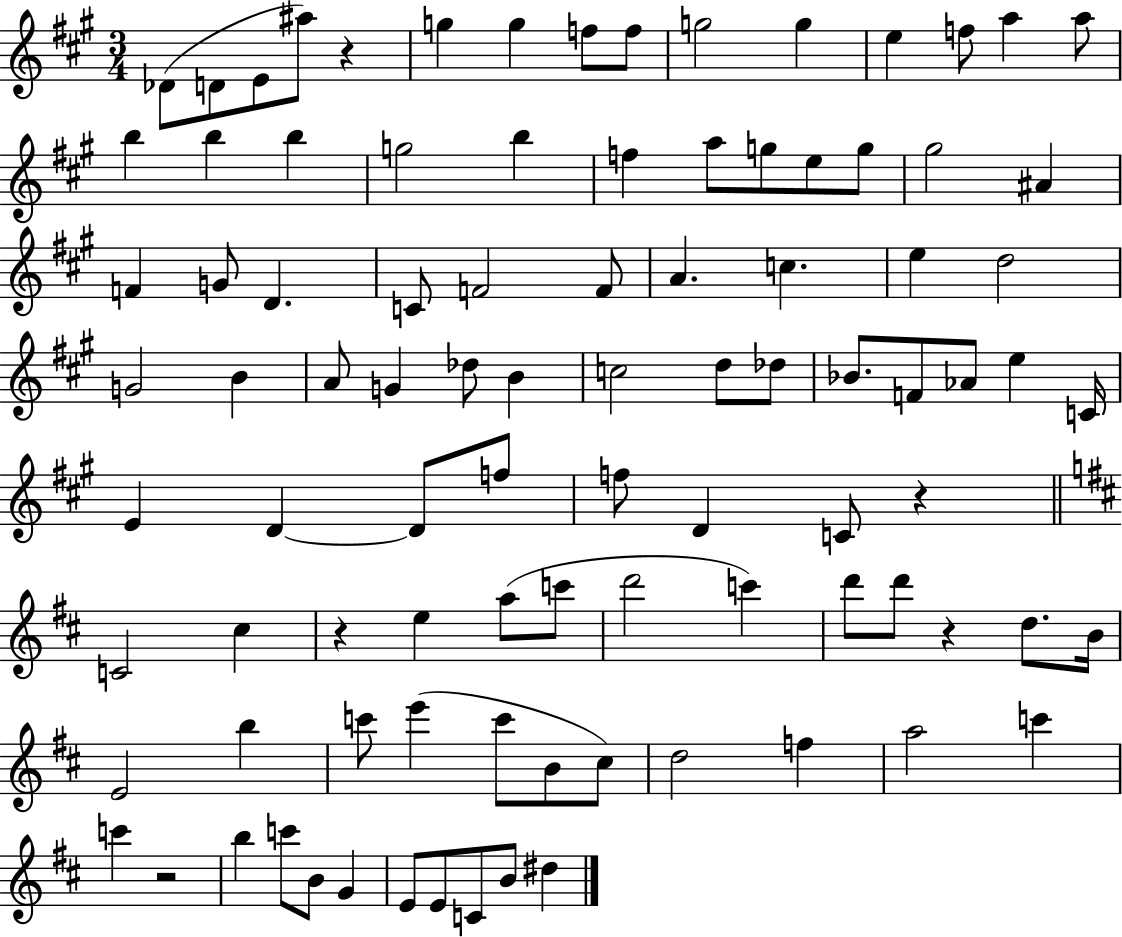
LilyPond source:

{
  \clef treble
  \numericTimeSignature
  \time 3/4
  \key a \major
  des'8( d'8 e'8 ais''8) r4 | g''4 g''4 f''8 f''8 | g''2 g''4 | e''4 f''8 a''4 a''8 | \break b''4 b''4 b''4 | g''2 b''4 | f''4 a''8 g''8 e''8 g''8 | gis''2 ais'4 | \break f'4 g'8 d'4. | c'8 f'2 f'8 | a'4. c''4. | e''4 d''2 | \break g'2 b'4 | a'8 g'4 des''8 b'4 | c''2 d''8 des''8 | bes'8. f'8 aes'8 e''4 c'16 | \break e'4 d'4~ d'8 f''8 | f''8 d'4 c'8 r4 | \bar "||" \break \key d \major c'2 cis''4 | r4 e''4 a''8( c'''8 | d'''2 c'''4) | d'''8 d'''8 r4 d''8. b'16 | \break e'2 b''4 | c'''8 e'''4( c'''8 b'8 cis''8) | d''2 f''4 | a''2 c'''4 | \break c'''4 r2 | b''4 c'''8 b'8 g'4 | e'8 e'8 c'8 b'8 dis''4 | \bar "|."
}